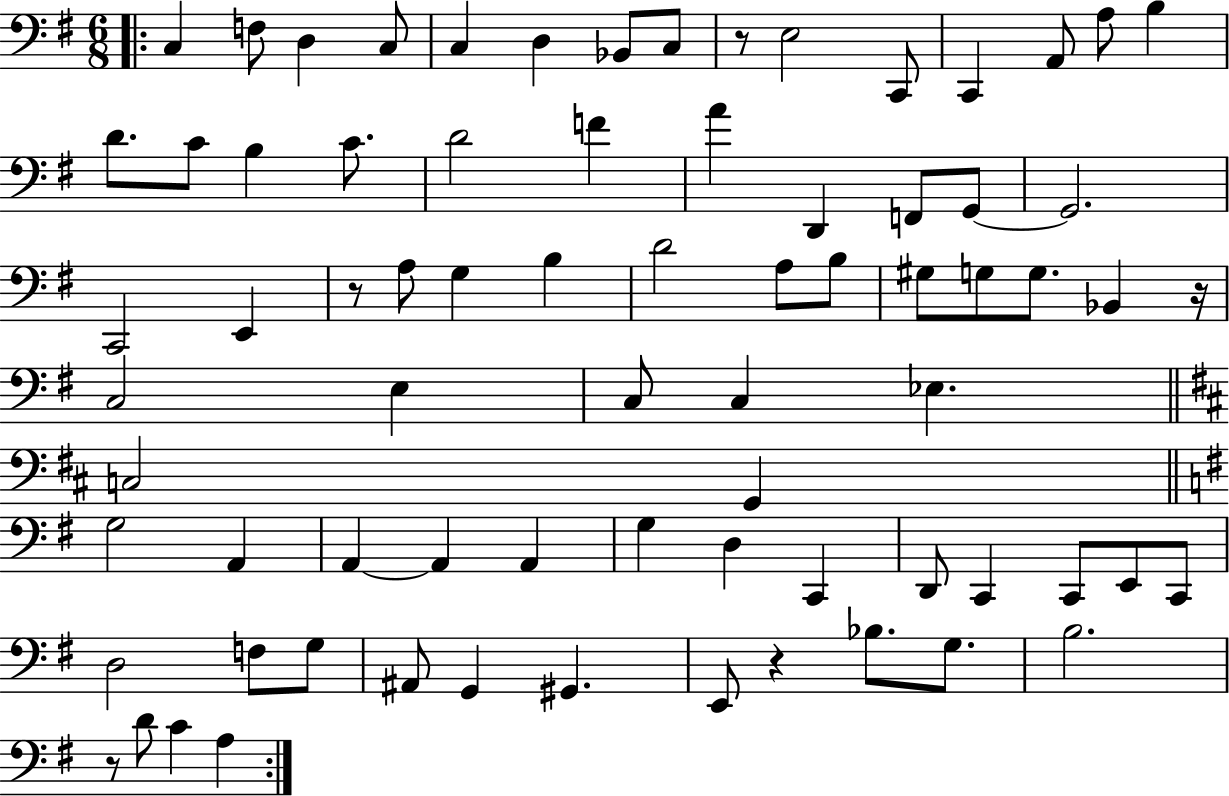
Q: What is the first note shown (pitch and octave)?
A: C3